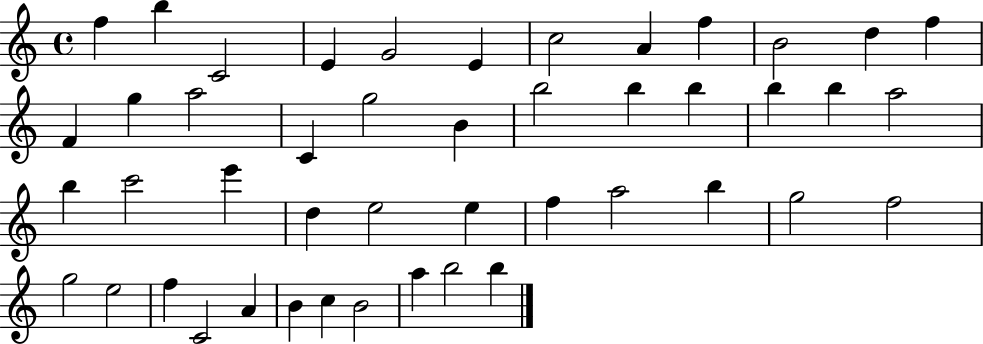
X:1
T:
M:C
L:1/8
K:C
f2 b2 C4 | E2 G4 E2 | c4 A2 f2 | B4 d2 f2 |
F2 g2 a4 | C2 g4 B2 | b4 b2 b2 | b2 b2 a4 |
b2 c'4 e'2 | d2 e4 e2 | f2 a4 b2 | g4 f4 |
g4 e4 | f2 C4 A2 | B2 c2 B4 | a2 b4 b2 |]